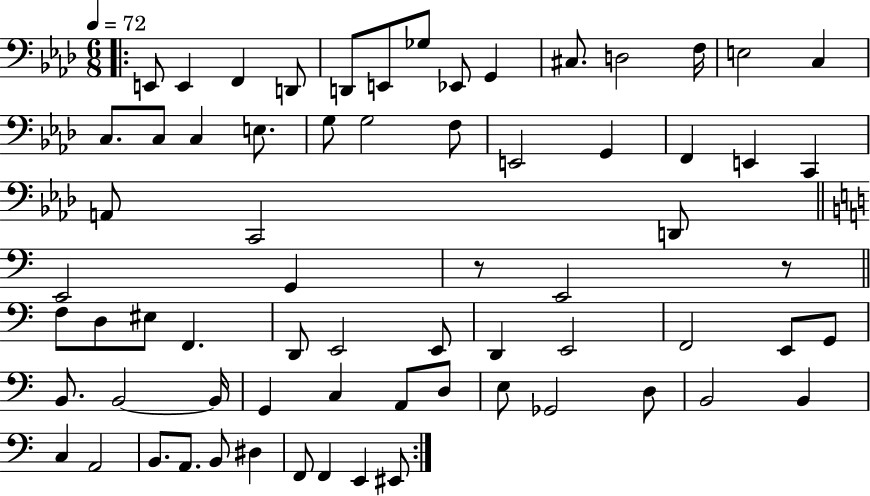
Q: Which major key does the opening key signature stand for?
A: Ab major